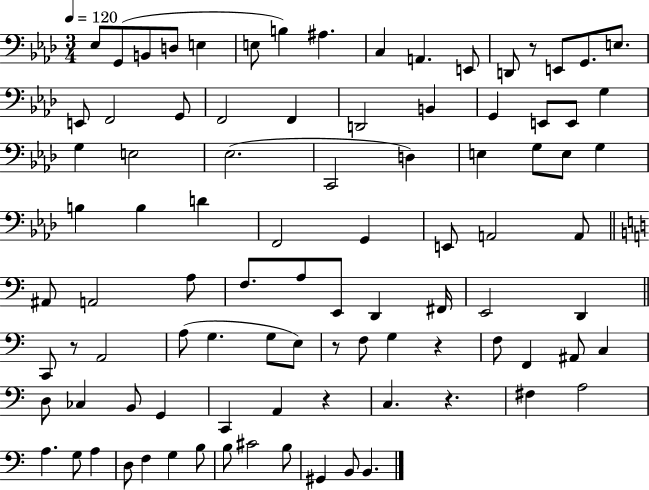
Eb3/e G2/e B2/e D3/e E3/q E3/e B3/q A#3/q. C3/q A2/q. E2/e D2/e R/e E2/e G2/e. E3/e. E2/e F2/h G2/e F2/h F2/q D2/h B2/q G2/q E2/e E2/e G3/q G3/q E3/h Eb3/h. C2/h D3/q E3/q G3/e E3/e G3/q B3/q B3/q D4/q F2/h G2/q E2/e A2/h A2/e A#2/e A2/h A3/e F3/e. A3/e E2/e D2/q F#2/s E2/h D2/q C2/e R/e A2/h A3/e G3/q. G3/e E3/e R/e F3/e G3/q R/q F3/e F2/q A#2/e C3/q D3/e Cb3/q B2/e G2/q C2/q A2/q R/q C3/q. R/q. F#3/q A3/h A3/q. G3/e A3/q D3/e F3/q G3/q B3/e B3/e C#4/h B3/e G#2/q B2/e B2/q.